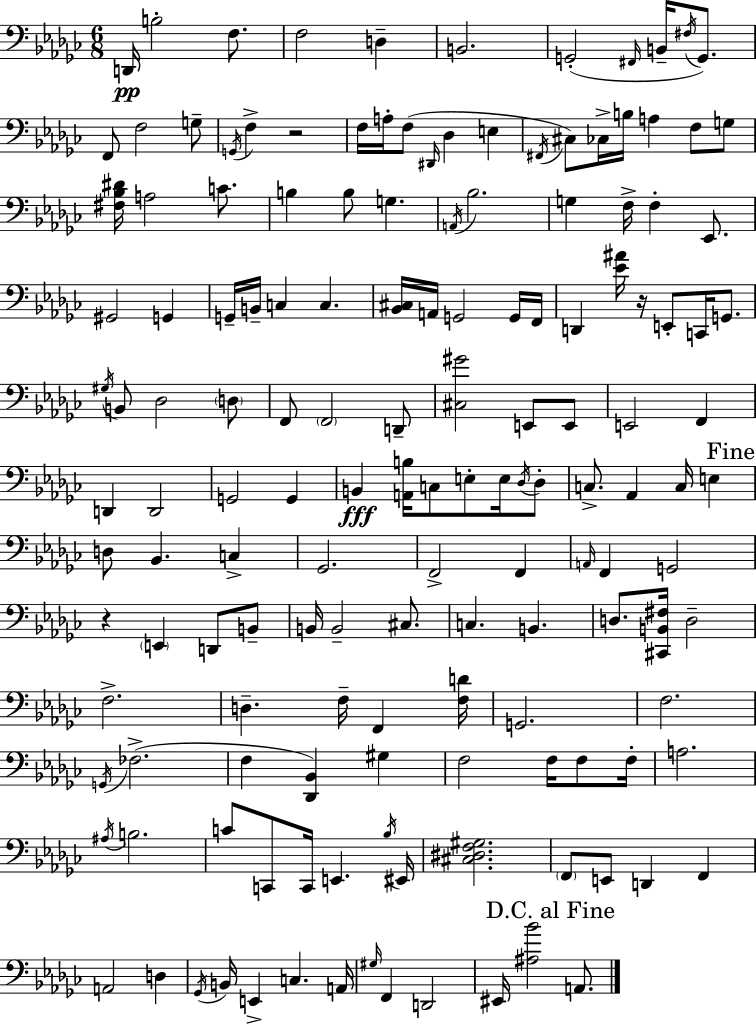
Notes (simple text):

D2/s B3/h F3/e. F3/h D3/q B2/h. G2/h {F#2/s} B2/s {F#3/s} G2/e. F2/e F3/h G3/e {G2/s} F3/q R/h F3/s A3/s F3/e {D#2/s} Db3/q E3/q {F#2/s} C#3/e Cb3/s B3/s A3/q F3/e G3/e [F#3,Bb3,D#4]/s A3/h C4/e. B3/q B3/e G3/q. {A2/s} Bb3/h. G3/q F3/s F3/q Eb2/e. G#2/h G2/q G2/s B2/s C3/q C3/q. [Bb2,C#3]/s A2/s G2/h G2/s F2/s D2/q [Eb4,A#4]/s R/s E2/e C2/s G2/e. {G#3/s} B2/e Db3/h D3/e F2/e F2/h D2/e [C#3,G#4]/h E2/e E2/e E2/h F2/q D2/q D2/h G2/h G2/q B2/q [A2,B3]/s C3/e E3/e E3/s {Db3/s} Db3/e C3/e. Ab2/q C3/s E3/q D3/e Bb2/q. C3/q Gb2/h. F2/h F2/q {A2/s} F2/q G2/h R/q E2/q D2/e B2/e B2/s B2/h C#3/e. C3/q. B2/q. D3/e. [C#2,B2,F#3]/s D3/h F3/h. D3/q. F3/s F2/q [F3,D4]/s G2/h. F3/h. {G2/s} Fb3/h. F3/q [Db2,Bb2]/q G#3/q F3/h F3/s F3/e F3/s A3/h. {A#3/s} B3/h. C4/e C2/e C2/s E2/q. {Bb3/s} E#2/s [C#3,D#3,F3,G#3]/h. F2/e E2/e D2/q F2/q A2/h D3/q {Gb2/s} B2/s E2/q C3/q. A2/s {G#3/s} F2/q D2/h E#2/s [A#3,Bb4]/h A2/e.